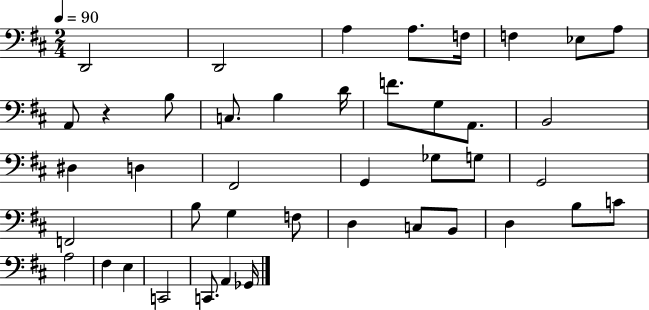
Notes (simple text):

D2/h D2/h A3/q A3/e. F3/s F3/q Eb3/e A3/e A2/e R/q B3/e C3/e. B3/q D4/s F4/e. G3/e A2/e. B2/h D#3/q D3/q F#2/h G2/q Gb3/e G3/e G2/h F2/h B3/e G3/q F3/e D3/q C3/e B2/e D3/q B3/e C4/e A3/h F#3/q E3/q C2/h C2/e. A2/q Gb2/s